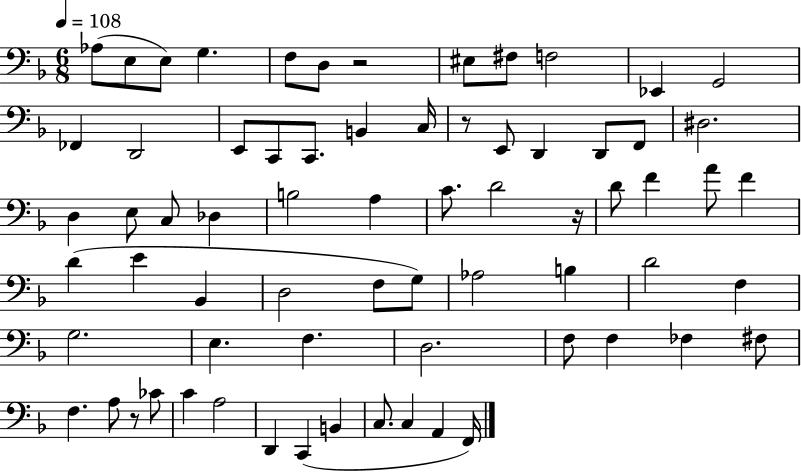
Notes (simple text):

Ab3/e E3/e E3/e G3/q. F3/e D3/e R/h E#3/e F#3/e F3/h Eb2/q G2/h Fb2/q D2/h E2/e C2/e C2/e. B2/q C3/s R/e E2/e D2/q D2/e F2/e D#3/h. D3/q E3/e C3/e Db3/q B3/h A3/q C4/e. D4/h R/s D4/e F4/q A4/e F4/q D4/q E4/q Bb2/q D3/h F3/e G3/e Ab3/h B3/q D4/h F3/q G3/h. E3/q. F3/q. D3/h. F3/e F3/q Fb3/q F#3/e F3/q. A3/e R/e Cb4/e C4/q A3/h D2/q C2/q B2/q C3/e. C3/q A2/q F2/s